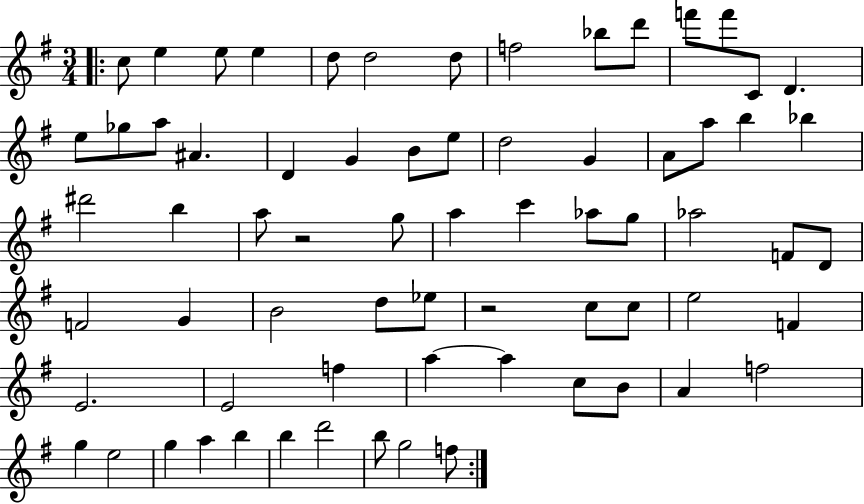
{
  \clef treble
  \numericTimeSignature
  \time 3/4
  \key g \major
  \repeat volta 2 { \bar ".|:" c''8 e''4 e''8 e''4 | d''8 d''2 d''8 | f''2 bes''8 d'''8 | f'''8 f'''8 c'8 d'4. | \break e''8 ges''8 a''8 ais'4. | d'4 g'4 b'8 e''8 | d''2 g'4 | a'8 a''8 b''4 bes''4 | \break dis'''2 b''4 | a''8 r2 g''8 | a''4 c'''4 aes''8 g''8 | aes''2 f'8 d'8 | \break f'2 g'4 | b'2 d''8 ees''8 | r2 c''8 c''8 | e''2 f'4 | \break e'2. | e'2 f''4 | a''4~ a''4 c''8 b'8 | a'4 f''2 | \break g''4 e''2 | g''4 a''4 b''4 | b''4 d'''2 | b''8 g''2 f''8 | \break }
}